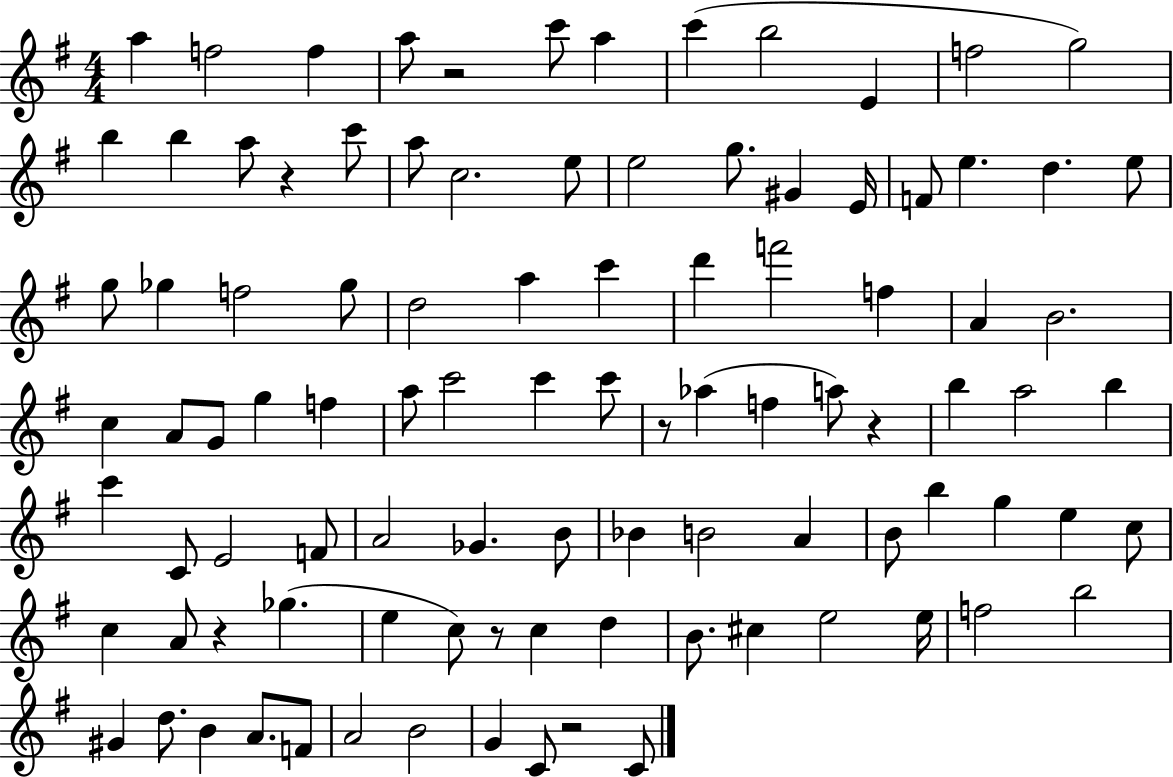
{
  \clef treble
  \numericTimeSignature
  \time 4/4
  \key g \major
  a''4 f''2 f''4 | a''8 r2 c'''8 a''4 | c'''4( b''2 e'4 | f''2 g''2) | \break b''4 b''4 a''8 r4 c'''8 | a''8 c''2. e''8 | e''2 g''8. gis'4 e'16 | f'8 e''4. d''4. e''8 | \break g''8 ges''4 f''2 ges''8 | d''2 a''4 c'''4 | d'''4 f'''2 f''4 | a'4 b'2. | \break c''4 a'8 g'8 g''4 f''4 | a''8 c'''2 c'''4 c'''8 | r8 aes''4( f''4 a''8) r4 | b''4 a''2 b''4 | \break c'''4 c'8 e'2 f'8 | a'2 ges'4. b'8 | bes'4 b'2 a'4 | b'8 b''4 g''4 e''4 c''8 | \break c''4 a'8 r4 ges''4.( | e''4 c''8) r8 c''4 d''4 | b'8. cis''4 e''2 e''16 | f''2 b''2 | \break gis'4 d''8. b'4 a'8. f'8 | a'2 b'2 | g'4 c'8 r2 c'8 | \bar "|."
}